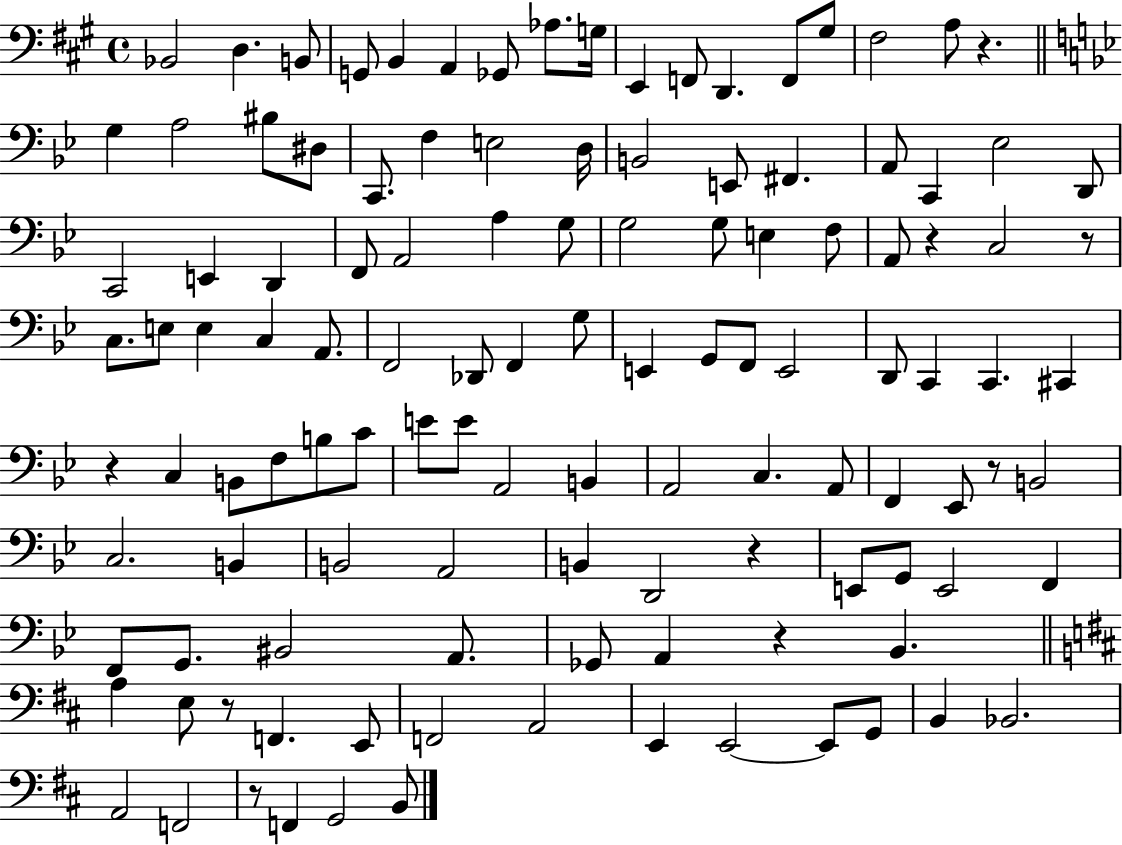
X:1
T:
M:C
L:1/8
K:A clef=bass
_B,,4 D,3 =B,, | =G,, B,,2 A,,2 _G,, _A,3/2 =G,/2 | E,,2 =F,, D,,3 =F,, G, | F,4 A, z3 ||
K:Bb clef=bass
G,2 A,4 ^B, ^D, | C,,3/2 F,2 =E,4 D,/2 | =B,,4 =E,, ^F,,3 | A,, C,,2 E,4 D,, |
C,,4 =E,,2 D,,2 | F,, A,,4 A,2 G, | G,4 G, =E,2 F, | A,, z2 C,4 z |
C,3/2 =E, =E,2 C,2 A,,3/2 | F,,4 _D,, F,,2 G, | =E,,2 G,, F,, =E,,4 | D,, C,,2 C,,3 ^C,,2 |
z2 C,2 =B,, F, =B, C | =E =E A,,4 =B,,2 | A,,4 C,3 A,, | F,,2 E,, z =B,,4 |
C,6 =B,,2 | =B,,4 A,,4 | =B,,2 D,,4 z2 | =E,, G,, =E,,4 F,,2 |
F,, G,,3/2 ^B,,4 A,,3/2 | _G,, A,,2 z2 B,,3 ||
K:D clef=bass
A,2 E, z =F,,3 E,, | =F,,4 A,,4 | E,,2 E,,4- E,, G,, | B,,2 _B,,6 |
A,,4 =F,,4 | z =F,,2 G,,4 B,, |]